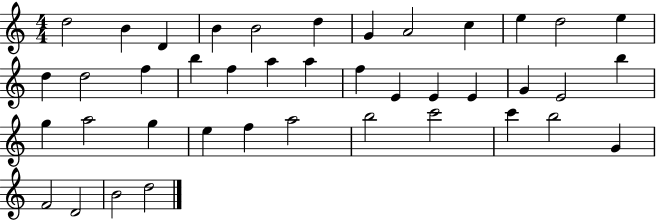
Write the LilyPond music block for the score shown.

{
  \clef treble
  \numericTimeSignature
  \time 4/4
  \key c \major
  d''2 b'4 d'4 | b'4 b'2 d''4 | g'4 a'2 c''4 | e''4 d''2 e''4 | \break d''4 d''2 f''4 | b''4 f''4 a''4 a''4 | f''4 e'4 e'4 e'4 | g'4 e'2 b''4 | \break g''4 a''2 g''4 | e''4 f''4 a''2 | b''2 c'''2 | c'''4 b''2 g'4 | \break f'2 d'2 | b'2 d''2 | \bar "|."
}